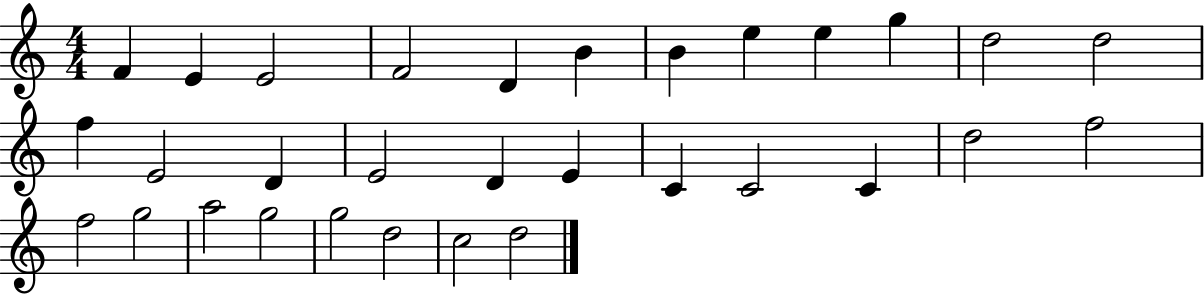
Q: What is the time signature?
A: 4/4